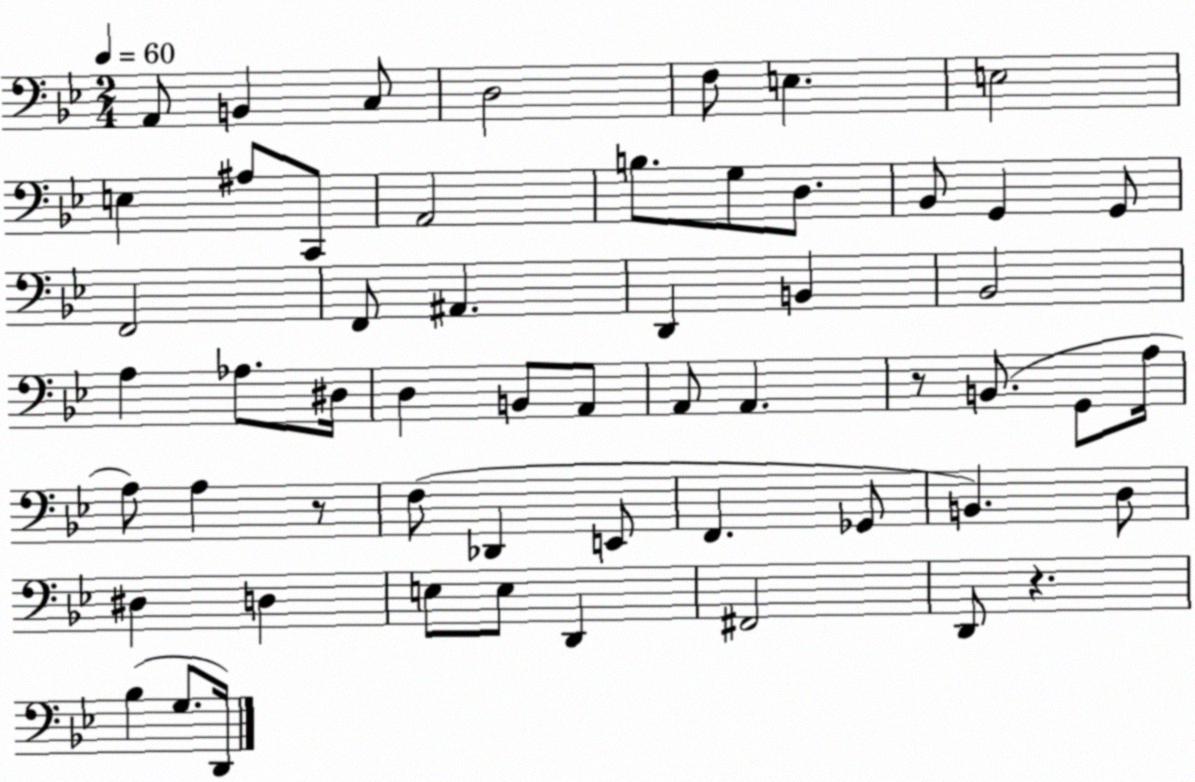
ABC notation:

X:1
T:
M:2/4
L:1/8
Q:1/4=60
K:Bb clef=bass
A,, =B,,2 C, | D,4 | F, =E,3 | =E,4 |
=E,2 ^A, C,, | A,,4 | =B,3/2 G, D,3/2 | B,, G,,2 G,, |
F,,4 | F,, ^A,,3 | D,,2 =B,,2 | B,,4 |
A,2 _A,3/2 ^D,/2 | D,2 =B,, A,, | A,, A,,3 | z (=B,,3/2 G,, A,/2 |
A,) A,2 z | (F, _D,,2 =E,, | F,,3 _G,, | =B,,3) D, |
^D,2 =D,2 | =E, =E, D,,2 | ^F,,4 | D,, z3 |
(B,2 G,3/2 D,,/2) |]